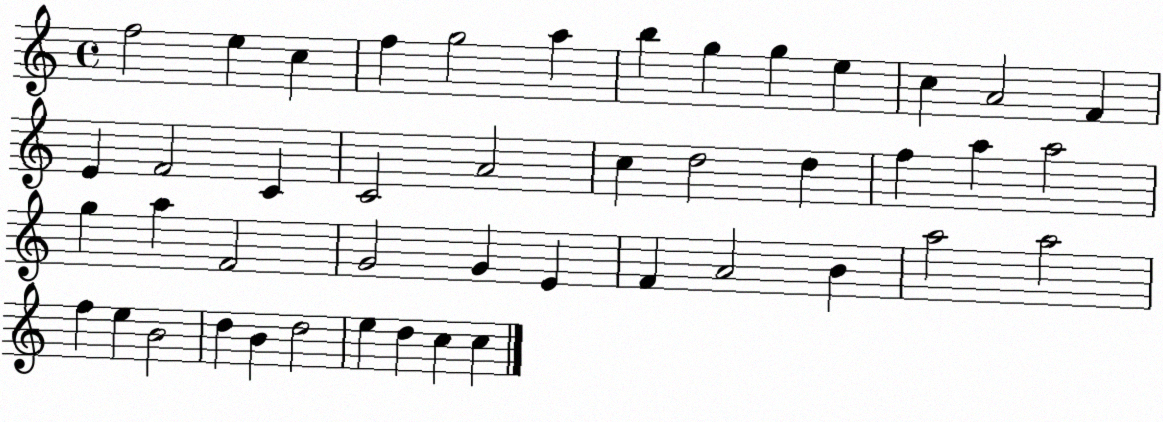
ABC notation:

X:1
T:
M:C
L:1/8
K:C
f4 e2 c2 | f2 g4 a2 | b2 g2 g2 e2 | c2 A4 F2 |
E2 F4 C2 | C4 A4 | c2 d4 d2 | f2 a2 a4 |
g2 a2 F4 | G4 G2 E2 | F2 A4 B2 | a4 a4 |
f2 e2 B4 | d2 B2 d4 | e2 d2 c2 c2 |]